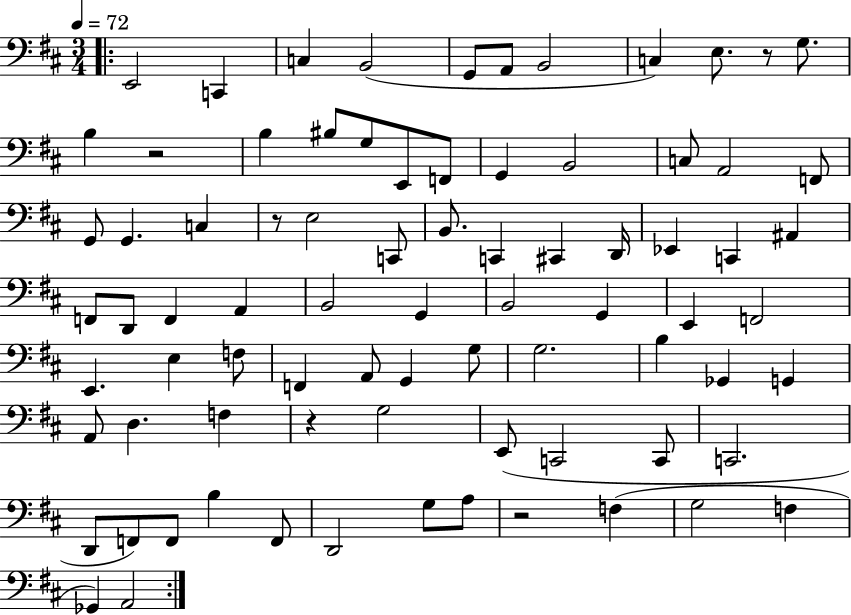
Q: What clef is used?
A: bass